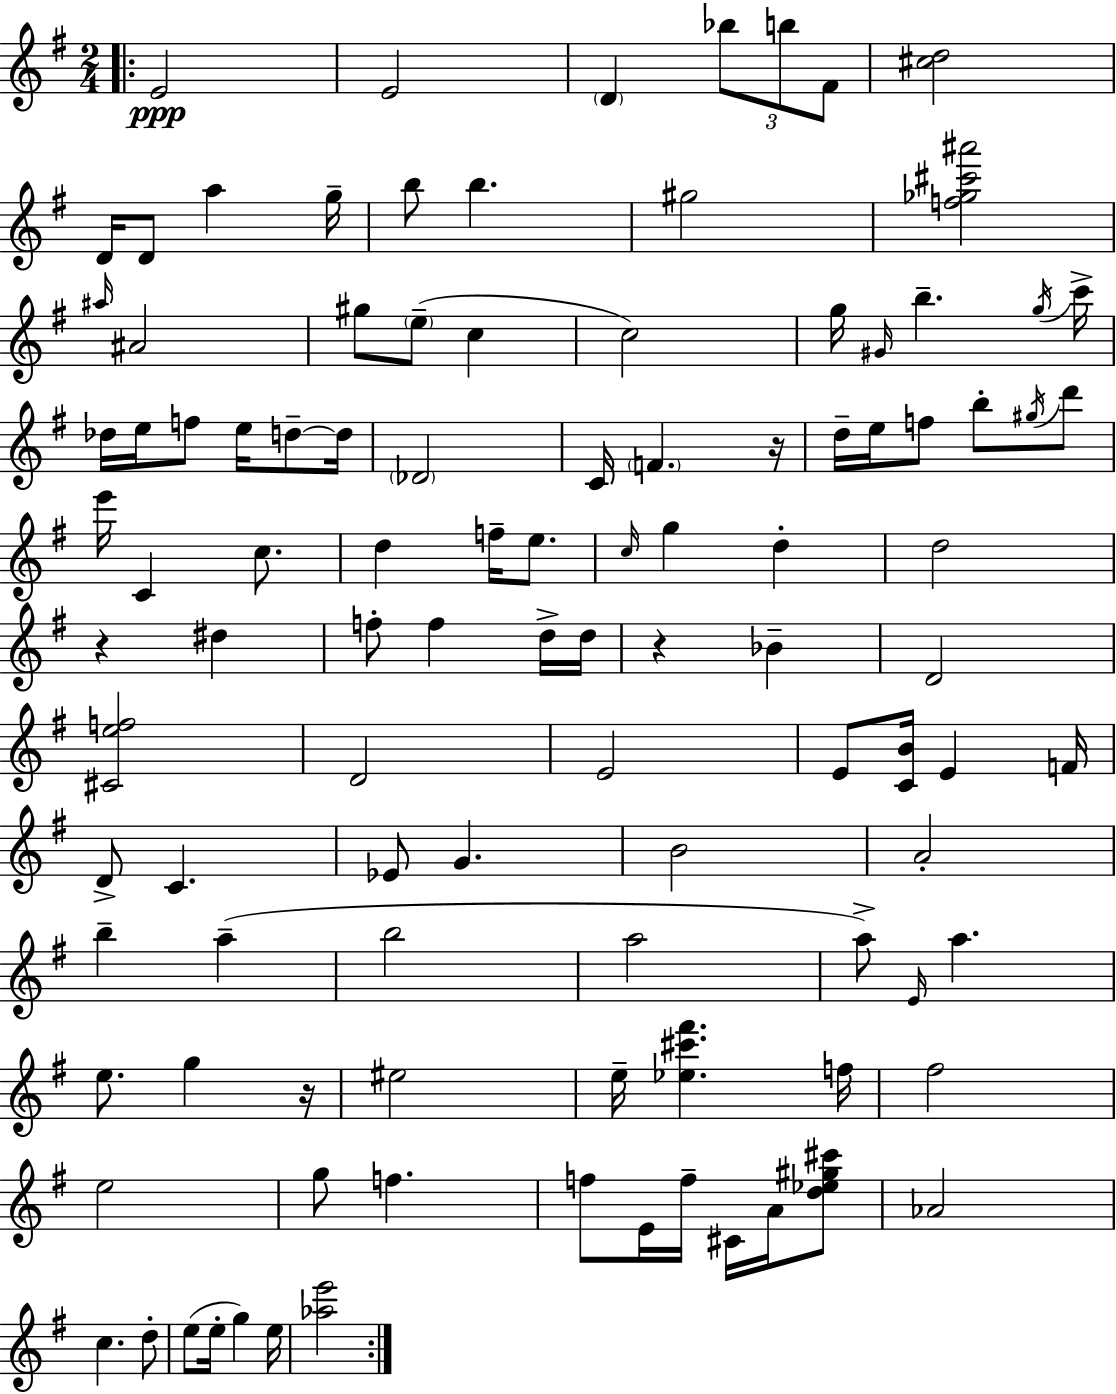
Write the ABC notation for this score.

X:1
T:
M:2/4
L:1/8
K:G
|: !ppp!E4 | E4 | D2 (3_b =b F | [^cd]4 |
D/2 D a2 !tenuto!g/2 | b b3 | ^g4 | [=f_g^c'^a']4 |
{^a/2} ^A4 | ^g (!tenuto!e c2 | c4) | g/2 {^G/2} !tenuto!b3 {/=g/2} !accent!c'/2 |
_d/2 e/2 =f e/2 !tenuto!=d- =d/2 | _D4 | C/2 =F3 z/2 | !tenuto!d/2 e/2 =f .b {/^g/2} d' |
e'/2 C2 c3/2 | d2 !tenuto!=f/2 e3/2 | {c/2} g2 .d2 | d4 |
z2 ^d2 | .=f =f2 !accent!d/2 d/2 | z2 !tenuto!_B2 | D4 |
[^Ce=f]4 | D4 | E4 | E [CB]/2 E2 =F/2 |
!accent!D C3 | _E G3 | B4 | .A4 |
!tenuto!b2 (!tenuto!a2 | b4 | a4 | !accent!a) {E/2} a3 |
e3/2 g2 z/2 | ^e4 | !tenuto!e/2 [_e^c'f']3 =f/2 | f4 |
e4 | g =f3 | =f E/2 !tenuto!=f/2 ^C/2 A/2 [d_e^g^c'] | _A4 |
c3 .d | (e .e/2 g2) e/2 | [_ae']4 :|